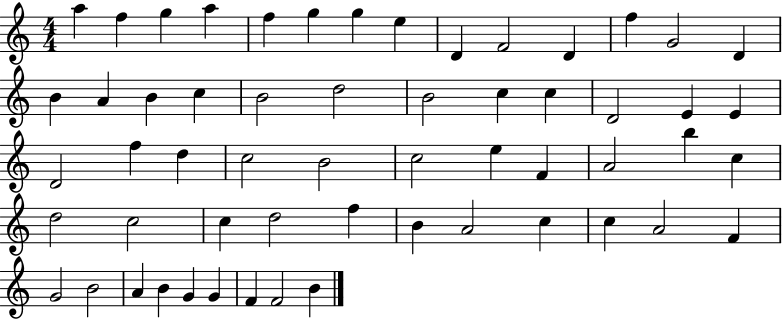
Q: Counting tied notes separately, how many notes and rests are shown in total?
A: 57